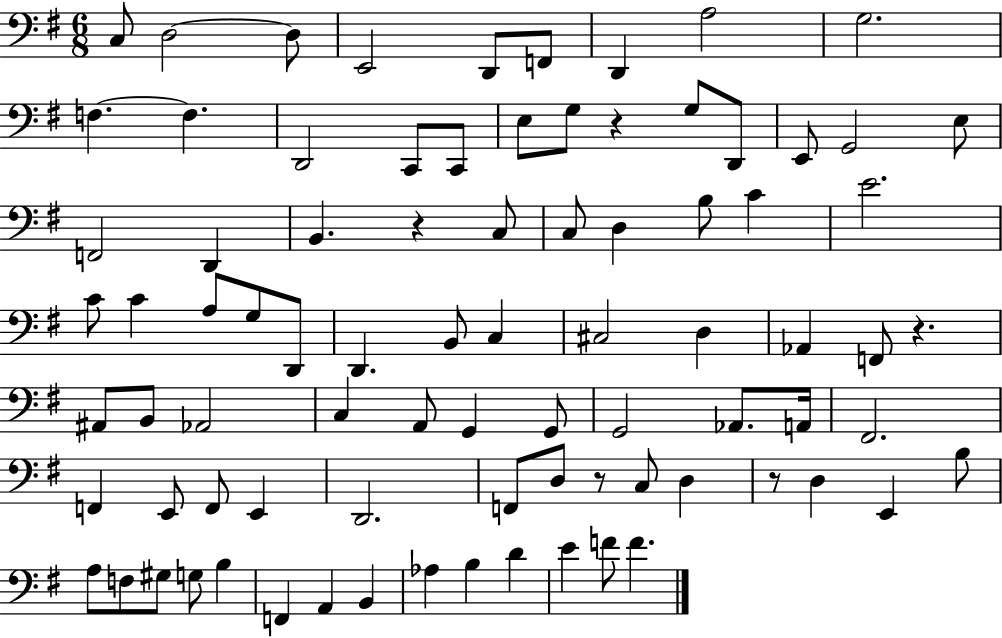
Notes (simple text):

C3/e D3/h D3/e E2/h D2/e F2/e D2/q A3/h G3/h. F3/q. F3/q. D2/h C2/e C2/e E3/e G3/e R/q G3/e D2/e E2/e G2/h E3/e F2/h D2/q B2/q. R/q C3/e C3/e D3/q B3/e C4/q E4/h. C4/e C4/q A3/e G3/e D2/e D2/q. B2/e C3/q C#3/h D3/q Ab2/q F2/e R/q. A#2/e B2/e Ab2/h C3/q A2/e G2/q G2/e G2/h Ab2/e. A2/s F#2/h. F2/q E2/e F2/e E2/q D2/h. F2/e D3/e R/e C3/e D3/q R/e D3/q E2/q B3/e A3/e F3/e G#3/e G3/e B3/q F2/q A2/q B2/q Ab3/q B3/q D4/q E4/q F4/e F4/q.